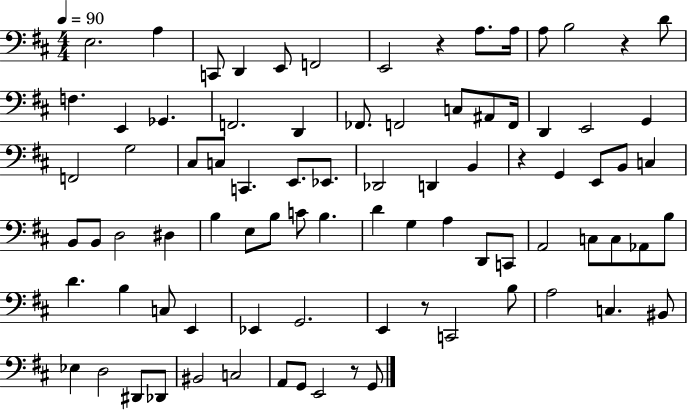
X:1
T:
M:4/4
L:1/8
Q:1/4=90
K:D clef=bass
E,6 A,2 | =C,, D,,2 E,, =F,,4 | E,,4 z2 A,3/2 A,/2 | A, B,4 z2 D |
=F,3 E,,2 _G,,3 | =F,,6 D,,2 | _F,,3/2 =F,,4 =C, ^A,, =F,,/2 | D,,2 E,,4 G,,2 |
=F,,4 G,4 | C, =C, =C,,3 E,,3/2 _E,,3/2 | _D,,4 =D,,2 B,,2 | z2 G,,2 E,, B,, =C,2 |
B,, B,, D,4 ^D,2 | B,2 E, B, =C B,3 | D2 G,2 A,2 D,, =C,, | A,,4 =C, =C, _A,, B, |
D3 B,2 =C, E,,2 | _E,,2 G,,6 | E,,2 z =C,,4 B, | A,4 =C,3 ^B,, |
_E,2 D,4 ^D,, _D,, | ^B,,4 =C,4 | A,, G,, E,,4 z G,, |]